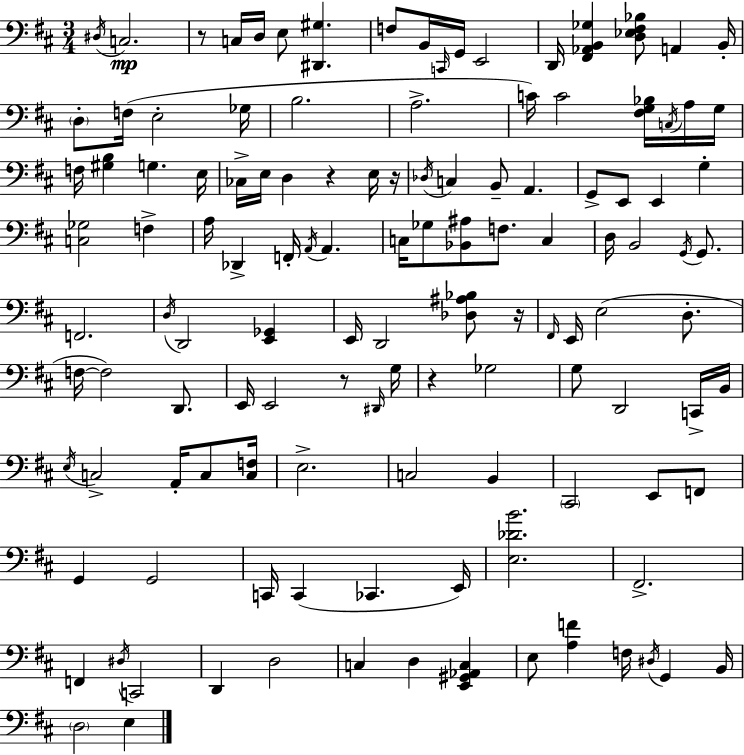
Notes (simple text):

{D#3/s} C3/h. R/e C3/s D3/s E3/e [D#2,G#3]/q. F3/e B2/s {C2/s} G2/s E2/h D2/s [F#2,Ab2,B2,Gb3]/q [D3,Eb3,F#3,Bb3]/e A2/q B2/s D3/e F3/s E3/h Gb3/s B3/h. A3/h. C4/s C4/h [F#3,G3,Bb3]/s {C3/s} A3/s G3/s F3/s [G#3,B3]/q G3/q. E3/s Cb3/s E3/s D3/q R/q E3/s R/s {Db3/s} C3/q B2/e A2/q. G2/e E2/e E2/q G3/q [C3,Gb3]/h F3/q A3/s Db2/q F2/s {A2/s} A2/q. C3/s Gb3/e [Bb2,A#3]/e F3/e. C3/q D3/s B2/h {G2/s} G2/e. F2/h. {D3/s} D2/h [E2,Gb2]/q E2/s D2/h [Db3,A#3,Bb3]/e R/s {F#2/s} E2/s E3/h D3/e. F3/s F3/h D2/e. E2/s E2/h R/e {D#2/s} G3/s R/q Gb3/h G3/e D2/h C2/s B2/s {E3/s} C3/h A2/s C3/e [C3,F3]/s E3/h. C3/h B2/q C#2/h E2/e F2/e G2/q G2/h C2/s C2/q Cb2/q. E2/s [E3,Db4,B4]/h. F#2/h. F2/q {D#3/s} C2/h D2/q D3/h C3/q D3/q [E2,G#2,Ab2,C3]/q E3/e [A3,F4]/q F3/s {D#3/s} G2/q B2/s D3/h E3/q